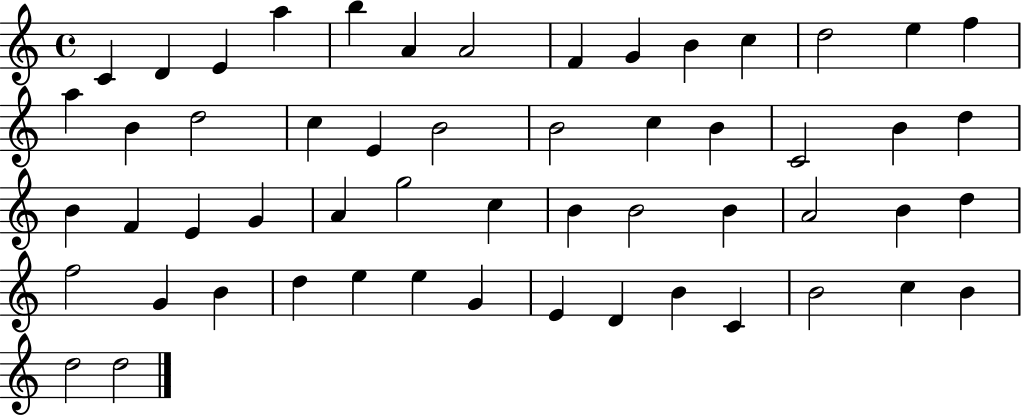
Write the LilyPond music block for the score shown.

{
  \clef treble
  \time 4/4
  \defaultTimeSignature
  \key c \major
  c'4 d'4 e'4 a''4 | b''4 a'4 a'2 | f'4 g'4 b'4 c''4 | d''2 e''4 f''4 | \break a''4 b'4 d''2 | c''4 e'4 b'2 | b'2 c''4 b'4 | c'2 b'4 d''4 | \break b'4 f'4 e'4 g'4 | a'4 g''2 c''4 | b'4 b'2 b'4 | a'2 b'4 d''4 | \break f''2 g'4 b'4 | d''4 e''4 e''4 g'4 | e'4 d'4 b'4 c'4 | b'2 c''4 b'4 | \break d''2 d''2 | \bar "|."
}